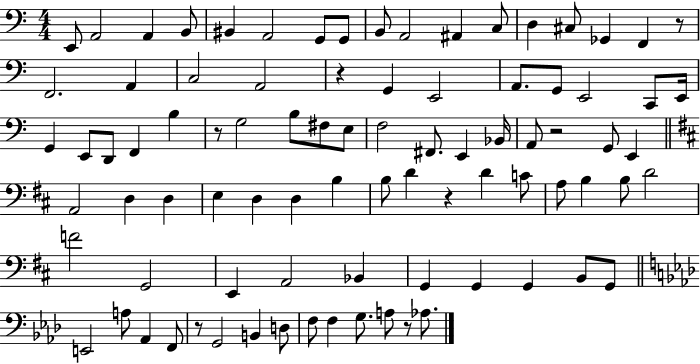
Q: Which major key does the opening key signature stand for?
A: C major